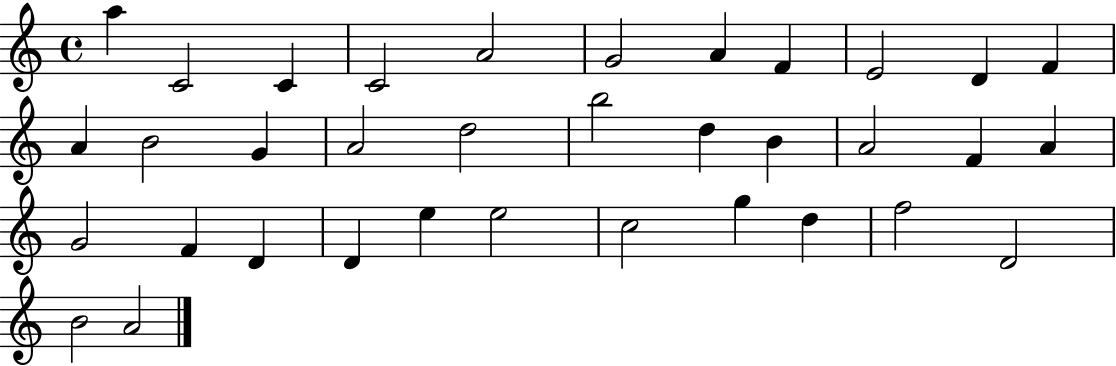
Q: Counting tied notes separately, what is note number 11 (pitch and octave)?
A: F4